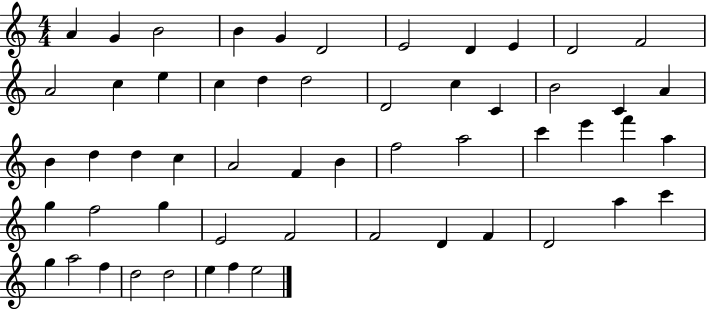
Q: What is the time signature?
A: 4/4